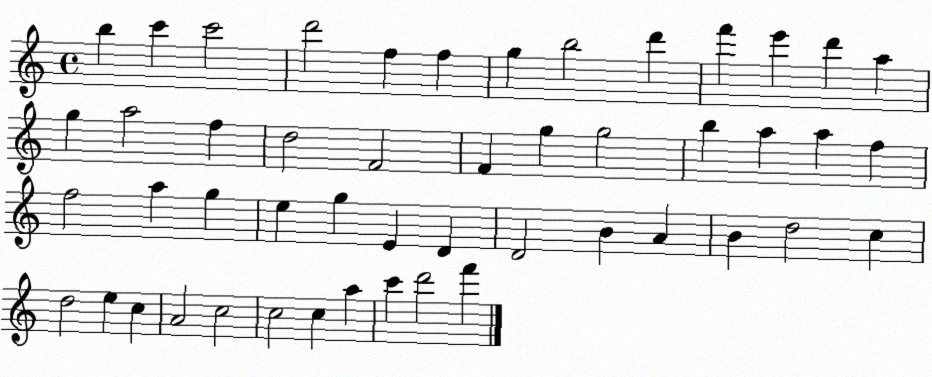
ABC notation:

X:1
T:
M:C
L:1/8
K:C
b2 c'2 c'4 | d'4 f2 f2 | g2 b4 d'2 | f'2 e'2 d'2 a2 |
g2 a4 f2 | d4 F4 | F2 g2 g4 | b2 a2 a2 f2 |
f4 a2 g2 | e2 g2 E2 D2 | D4 B2 A2 | B2 d4 c2 |
d4 e2 c2 | A4 c4 | c4 c2 a2 | c'2 d'4 f'2 |]